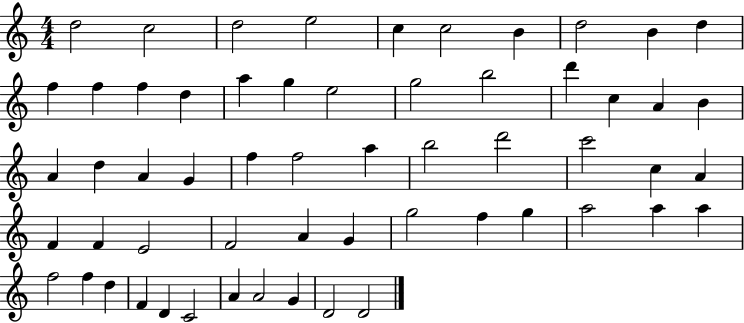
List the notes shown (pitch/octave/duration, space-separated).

D5/h C5/h D5/h E5/h C5/q C5/h B4/q D5/h B4/q D5/q F5/q F5/q F5/q D5/q A5/q G5/q E5/h G5/h B5/h D6/q C5/q A4/q B4/q A4/q D5/q A4/q G4/q F5/q F5/h A5/q B5/h D6/h C6/h C5/q A4/q F4/q F4/q E4/h F4/h A4/q G4/q G5/h F5/q G5/q A5/h A5/q A5/q F5/h F5/q D5/q F4/q D4/q C4/h A4/q A4/h G4/q D4/h D4/h